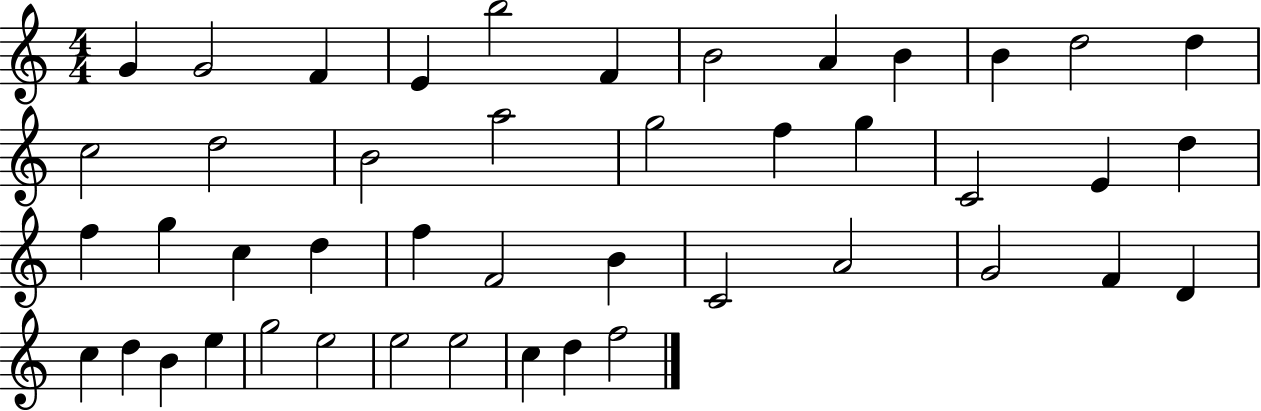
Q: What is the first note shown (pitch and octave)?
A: G4